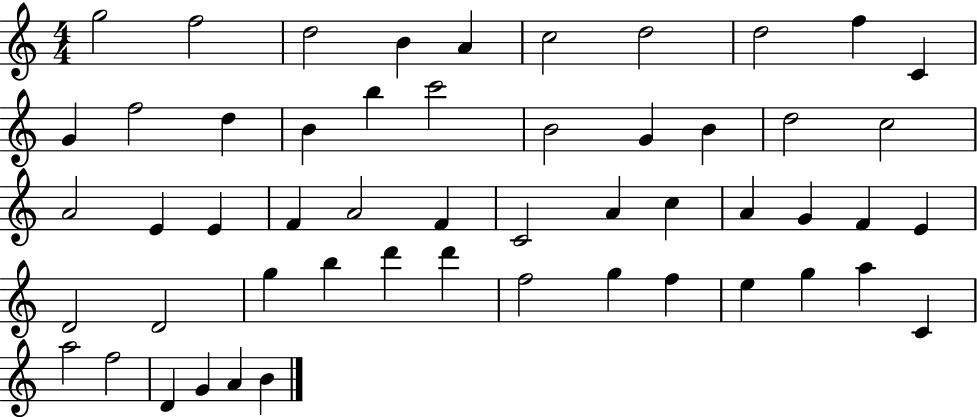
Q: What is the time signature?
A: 4/4